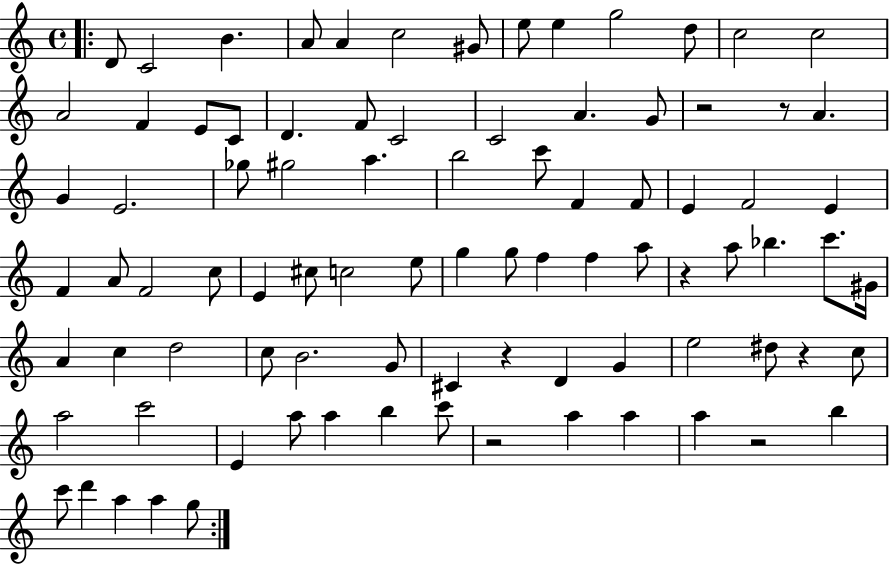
D4/e C4/h B4/q. A4/e A4/q C5/h G#4/e E5/e E5/q G5/h D5/e C5/h C5/h A4/h F4/q E4/e C4/e D4/q. F4/e C4/h C4/h A4/q. G4/e R/h R/e A4/q. G4/q E4/h. Gb5/e G#5/h A5/q. B5/h C6/e F4/q F4/e E4/q F4/h E4/q F4/q A4/e F4/h C5/e E4/q C#5/e C5/h E5/e G5/q G5/e F5/q F5/q A5/e R/q A5/e Bb5/q. C6/e. G#4/s A4/q C5/q D5/h C5/e B4/h. G4/e C#4/q R/q D4/q G4/q E5/h D#5/e R/q C5/e A5/h C6/h E4/q A5/e A5/q B5/q C6/e R/h A5/q A5/q A5/q R/h B5/q C6/e D6/q A5/q A5/q G5/e